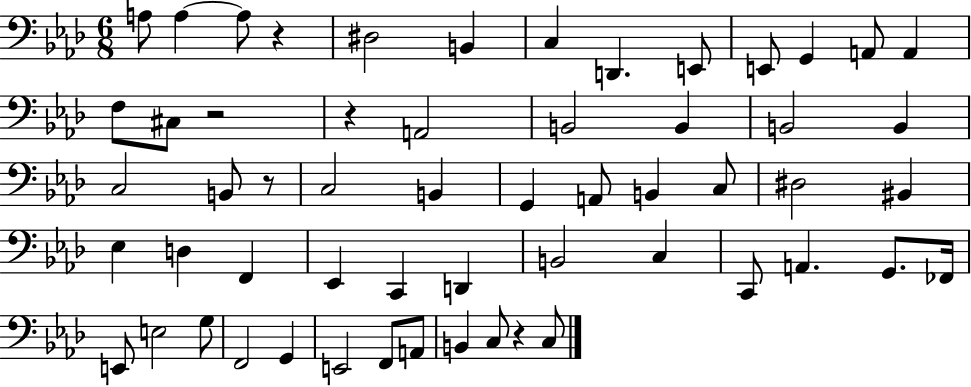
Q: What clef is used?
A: bass